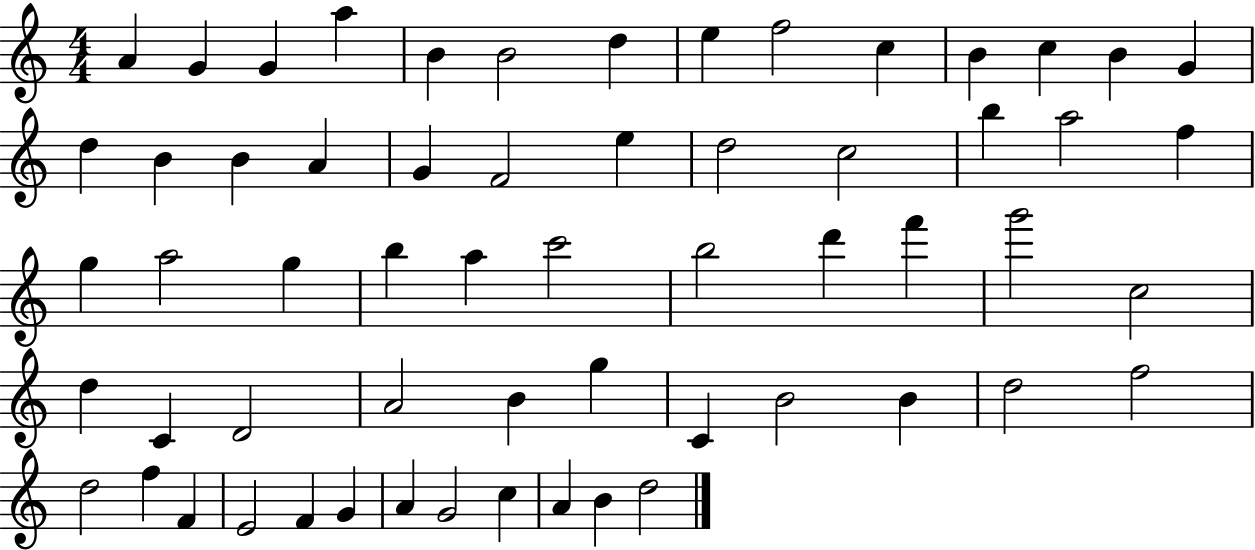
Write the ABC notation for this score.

X:1
T:
M:4/4
L:1/8
K:C
A2 G2 G2 a2 | B2 B4 d2 | e2 f4 c2 | B2 c2 B2 G2 |
d2 B2 B2 A2 | G2 F4 e2 | d4 c4 | b2 a4 f2 |
g2 a4 g2 | b2 a2 c'4 | b4 d'2 f'2 | g'4 c4 |
d2 C2 D4 | A4 B2 g2 | C2 B4 B2 | d4 f4 |
d4 f2 F2 | E4 F2 G2 | A2 G4 c2 | A2 B2 d4 |]